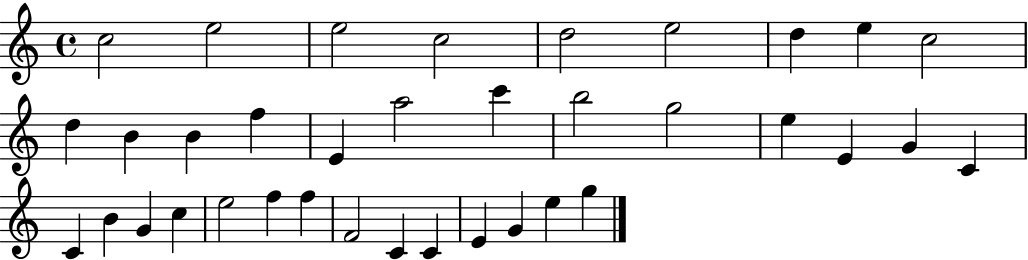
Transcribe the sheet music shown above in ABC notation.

X:1
T:
M:C
L:1/8
K:C
c4 e4 | e4 c4 | d4 e4 | d2 e2 c4 |
d2 B2 B2 f2 | E2 a4 c'2 | b4 g4 | e2 E2 G2 C2 |
C2 B2 G2 c2 | e4 f2 f2 | F4 C2 C2 | E2 G2 e2 g2 |]